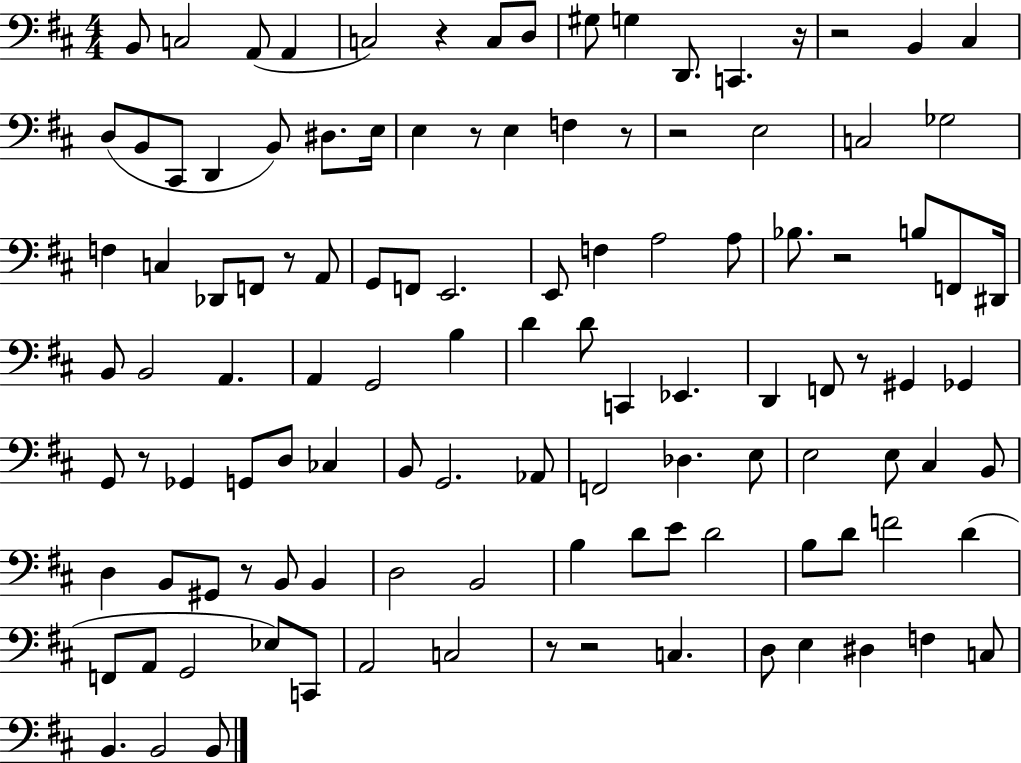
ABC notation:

X:1
T:
M:4/4
L:1/8
K:D clef=bass
B,, =C,4 (A,, A,,2 | =C,4) z2 =C, D, | ^G, =G,2 D,,3/2 =C,,3 z/2 | z4 B,,2 C,2 |
(D, B,, C,, D,,2 B,,) ^D,3/2 E,/2 | E,2 z E,2 =F,2 z | z4 E,4 | =C,4 _G,4 |
=F,2 =C,2 _D,, =F,, z A,, | G,, =F,, E,,6 | E,, =F,2 A,4 A, | _B,3/2 z4 =B, =F,, ^D,,/2 |
B,, B,,4 A,,3 | A,,2 G,,4 B,2 | D2 D =C,,2 _E,,3 | D,,2 =F,, z ^G,,2 _G,,2 |
G,, z _G,,2 =G,, D, _C,2 | B,, G,,6 _A,, | =F,,4 _D,3 E, | E,4 E, C,2 B,, |
D,2 B,, ^G,, z B,, B,,2 | D,4 B,,4 | B,2 D E D4 | B, D =F4 (D2 |
=F,, A,, G,,4 _E,) =C,, | A,,4 =C,4 | z z4 =C,3 | D, E,2 ^D,2 =F,2 =C, |
B,,3 B,,4 B,, |]